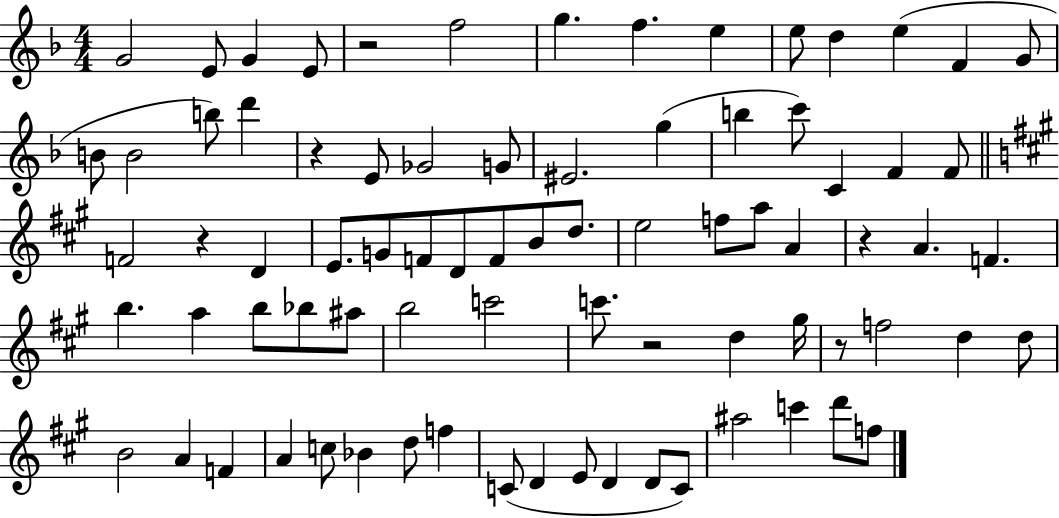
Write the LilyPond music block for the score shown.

{
  \clef treble
  \numericTimeSignature
  \time 4/4
  \key f \major
  g'2 e'8 g'4 e'8 | r2 f''2 | g''4. f''4. e''4 | e''8 d''4 e''4( f'4 g'8 | \break b'8 b'2 b''8) d'''4 | r4 e'8 ges'2 g'8 | eis'2. g''4( | b''4 c'''8) c'4 f'4 f'8 | \break \bar "||" \break \key a \major f'2 r4 d'4 | e'8. g'8 f'8 d'8 f'8 b'8 d''8. | e''2 f''8 a''8 a'4 | r4 a'4. f'4. | \break b''4. a''4 b''8 bes''8 ais''8 | b''2 c'''2 | c'''8. r2 d''4 gis''16 | r8 f''2 d''4 d''8 | \break b'2 a'4 f'4 | a'4 c''8 bes'4 d''8 f''4 | c'8( d'4 e'8 d'4 d'8 c'8) | ais''2 c'''4 d'''8 f''8 | \break \bar "|."
}